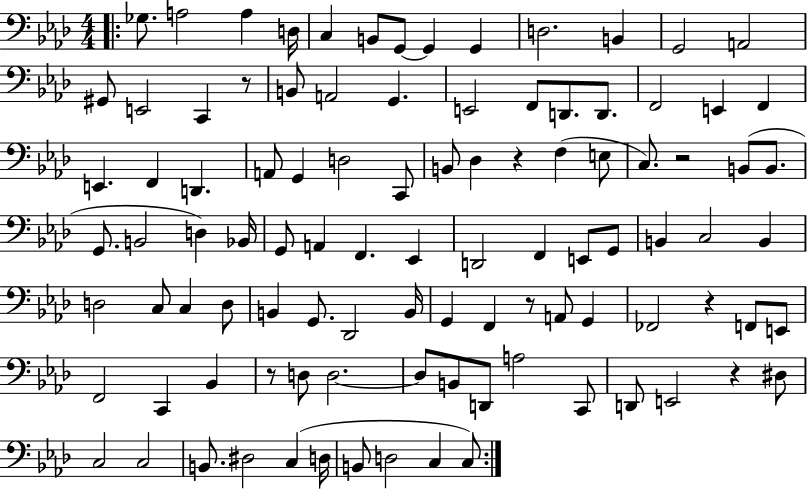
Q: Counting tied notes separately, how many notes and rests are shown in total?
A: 100